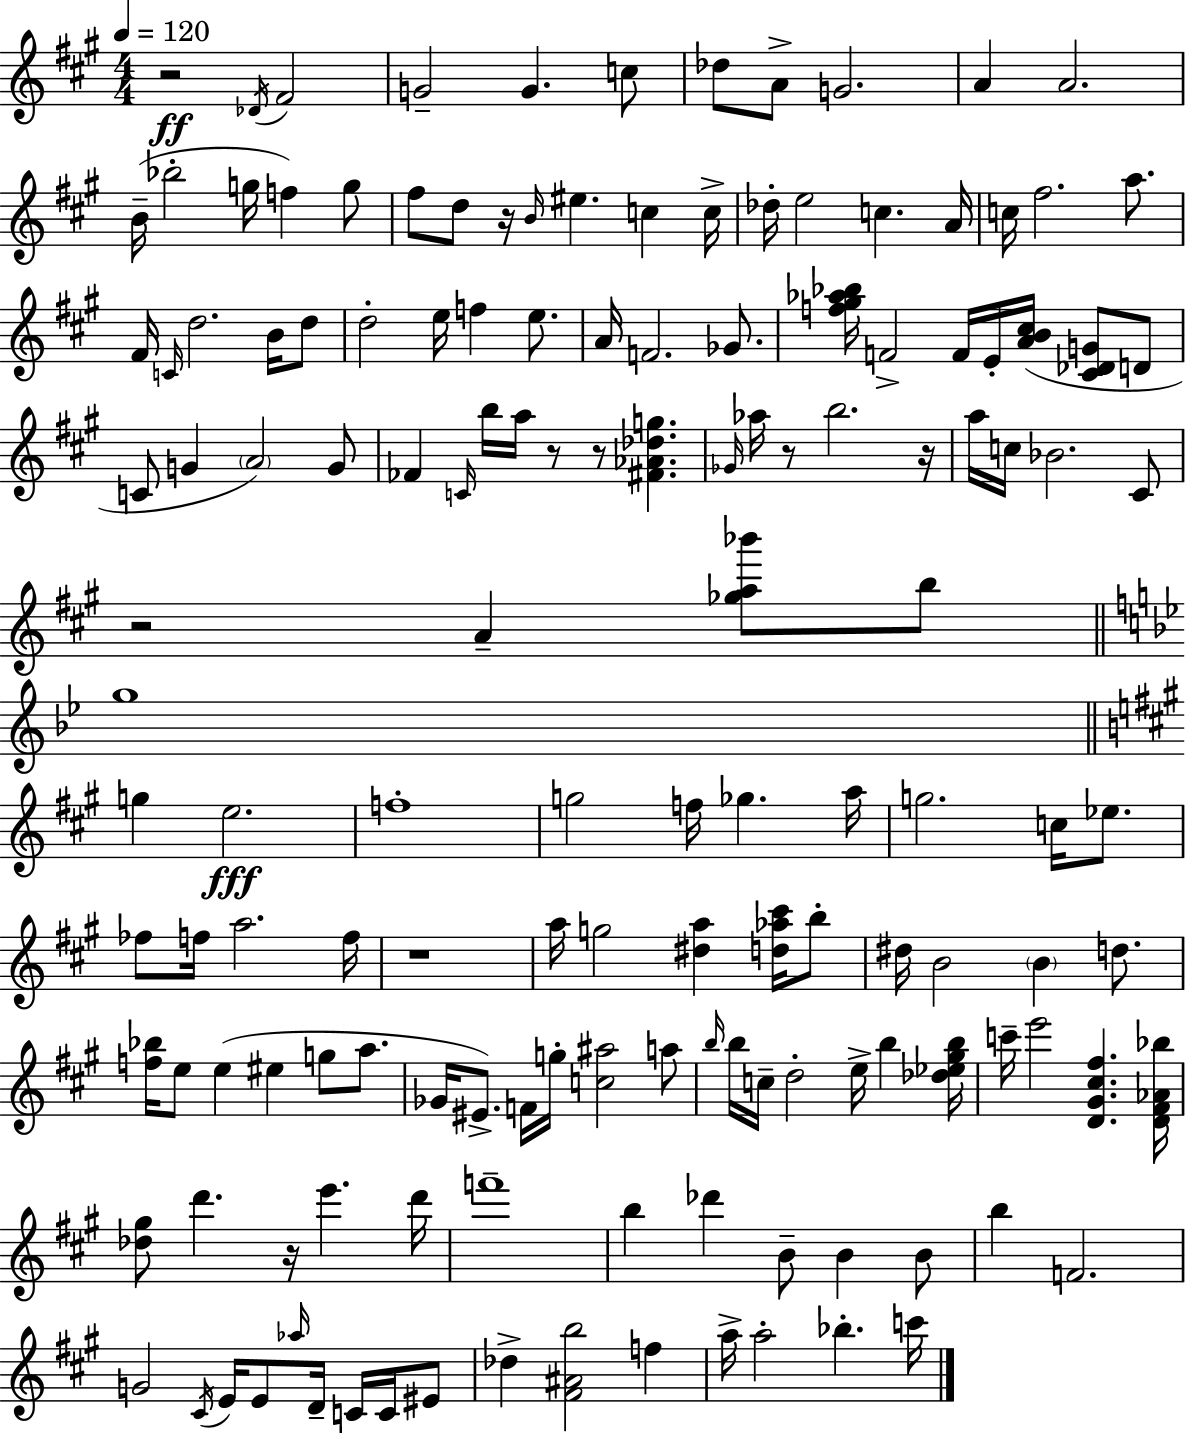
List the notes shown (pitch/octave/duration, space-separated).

R/h {Db4/s} F#4/h G4/h G4/q. C5/e Db5/e A4/e G4/h. A4/q A4/h. B4/s Bb5/h G5/s F5/q G5/e F#5/e D5/e R/s {B4/s} E#5/q. C5/q C5/s Db5/s E5/h C5/q. A4/s C5/s F#5/h. A5/e. F#4/s {C4/s} D5/h. B4/s D5/e D5/h E5/s F5/q E5/e. A4/s F4/h. Gb4/e. [F5,G#5,Ab5,Bb5]/s F4/h F4/s E4/s [A4,B4,C#5]/s [C#4,Db4,G4]/e D4/e C4/e G4/q A4/h G4/e Fb4/q {C4/s} B5/s A5/s R/e R/e [F#4,Ab4,Db5,G5]/q. {Gb4/s} Ab5/s R/e B5/h. R/s A5/s C5/s Bb4/h. C#4/e R/h A4/q [Gb5,A5,Bb6]/e B5/e G5/w G5/q E5/h. F5/w G5/h F5/s Gb5/q. A5/s G5/h. C5/s Eb5/e. Fb5/e F5/s A5/h. F5/s R/w A5/s G5/h [D#5,A5]/q [D5,Ab5,C#6]/s B5/e D#5/s B4/h B4/q D5/e. [F5,Bb5]/s E5/e E5/q E#5/q G5/e A5/e. Gb4/s E#4/e. F4/s G5/s [C5,A#5]/h A5/e {B5/s} B5/s C5/s D5/h E5/s B5/q [Db5,Eb5,G#5,B5]/s C6/s E6/h [D4,G#4,C#5,F#5]/q. [D4,F#4,Ab4,Bb5]/s [Db5,G#5]/e D6/q. R/s E6/q. D6/s F6/w B5/q Db6/q B4/e B4/q B4/e B5/q F4/h. G4/h {C#4/s} E4/s E4/e {Ab5/s} D4/s C4/s C4/s E#4/e Db5/q [F#4,A#4,B5]/h F5/q A5/s A5/h Bb5/q. C6/s